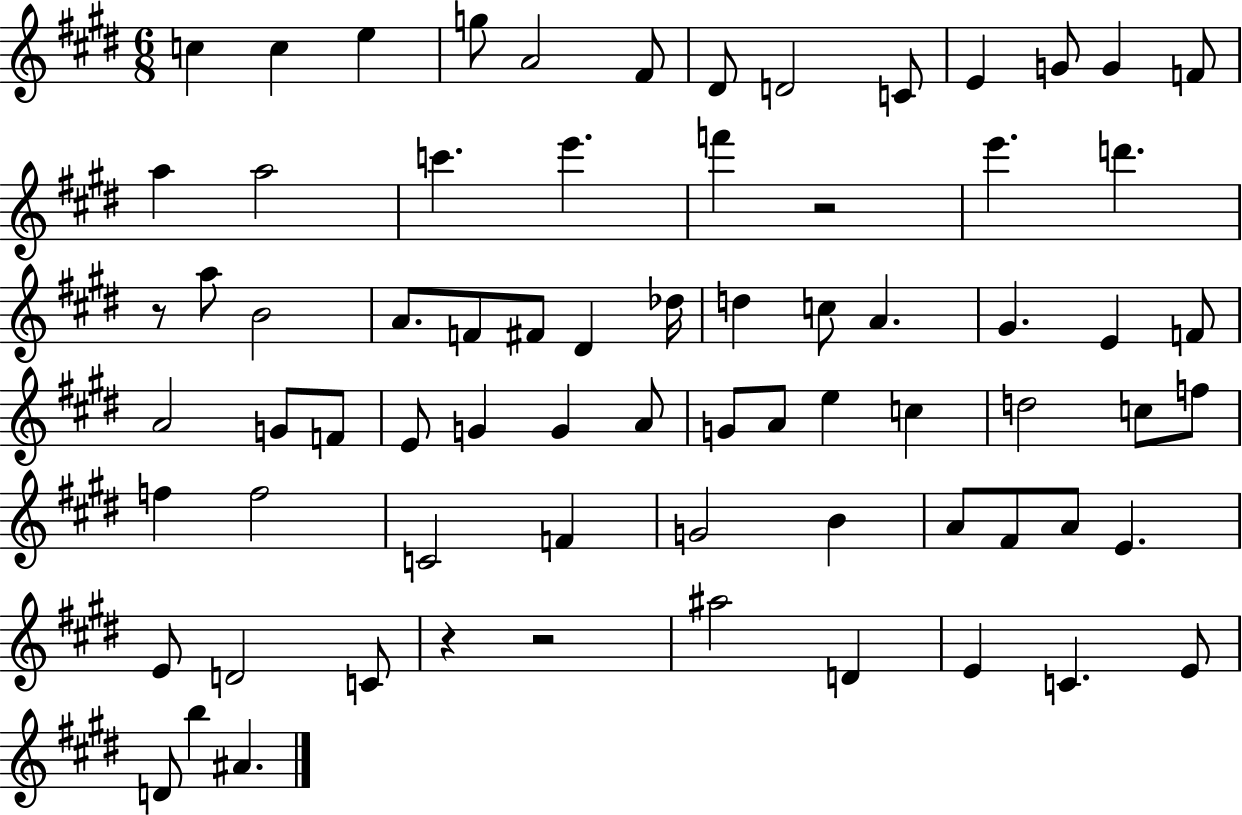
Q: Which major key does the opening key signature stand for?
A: E major